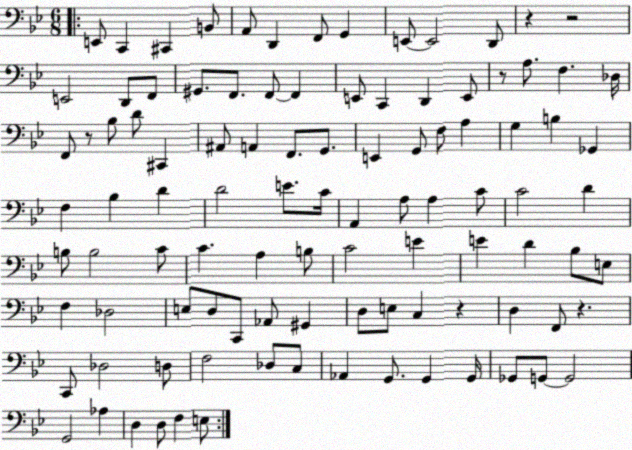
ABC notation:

X:1
T:
M:6/8
L:1/8
K:Bb clef=bass
|: =E,, C,,2 ^C,,2 =B,, | A,, D,,2 F,, G,,2 | =E,,- =E,,4 D,, | z2 z4 |
=E,,4 D,, F,, | ^G,,3/2 F,,3/2 F,,- F,,2 | =E,, C,,2 D,,2 =E,, | z A,3/2 F,3 _D,/2 |
F,, z B, D ^C,,2 | ^A,, =A,,2 F,,3/2 G,,3/2 | =E,,2 G,, F, A,2 | G,2 =B,2 _G,,2 |
F,2 B,2 D2 | D4 =E3/2 C/2 | A,,2 A, A,2 C | C4 D2 |
=B, =B,4 C | C3 A,2 =B, | C4 =E2 | =E2 D2 B, =E, |
F,2 _D,4 | =E, D, C,, _A,, ^G,,2 | D, =E, C,2 z2 | D,2 F,, z3 |
C,, _D,4 =D, | F,4 _D, C, | _A,,2 G,,3/2 G,,2 G,,/2 | _G,, =G,,- =G,,4 |
G,,4 _A,2 | D,2 D, F,2 =E, :|